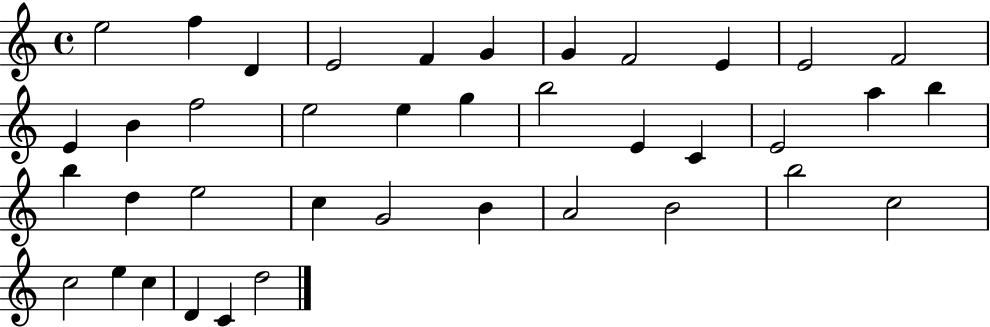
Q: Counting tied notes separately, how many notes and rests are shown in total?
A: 39